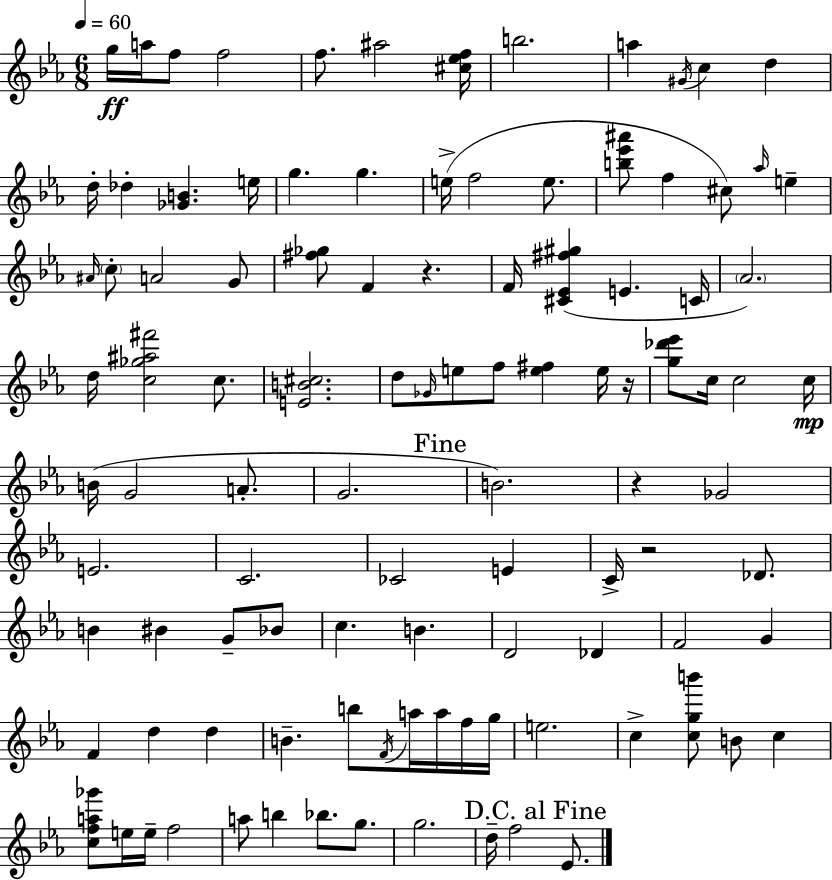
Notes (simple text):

G5/s A5/s F5/e F5/h F5/e. A#5/h [C#5,Eb5,F5]/s B5/h. A5/q {G#4/s} C5/q D5/q D5/s Db5/q [Gb4,B4]/q. E5/s G5/q. G5/q. E5/s F5/h E5/e. [B5,Eb6,A#6]/e F5/q C#5/e {Ab5/s} E5/q {A#4/s} C5/e A4/h G4/e [F#5,Gb5]/e F4/q R/q. F4/s [C#4,Eb4,F#5,G#5]/q E4/q. C4/s Ab4/h. D5/s [C5,Gb5,A#5,F#6]/h C5/e. [E4,B4,C#5]/h. D5/e {Gb4/s} E5/e F5/e [E5,F#5]/q E5/s R/s [G5,Db6,Eb6]/e C5/s C5/h C5/s B4/s G4/h A4/e. G4/h. B4/h. R/q Gb4/h E4/h. C4/h. Cb4/h E4/q C4/s R/h Db4/e. B4/q B#4/q G4/e Bb4/e C5/q. B4/q. D4/h Db4/q F4/h G4/q F4/q D5/q D5/q B4/q. B5/e {F4/s} A5/s A5/s F5/s G5/s E5/h. C5/q [C5,G5,B6]/e B4/e C5/q [C5,F5,A5,Gb6]/e E5/s E5/s F5/h A5/e B5/q Bb5/e. G5/e. G5/h. D5/s F5/h Eb4/e.